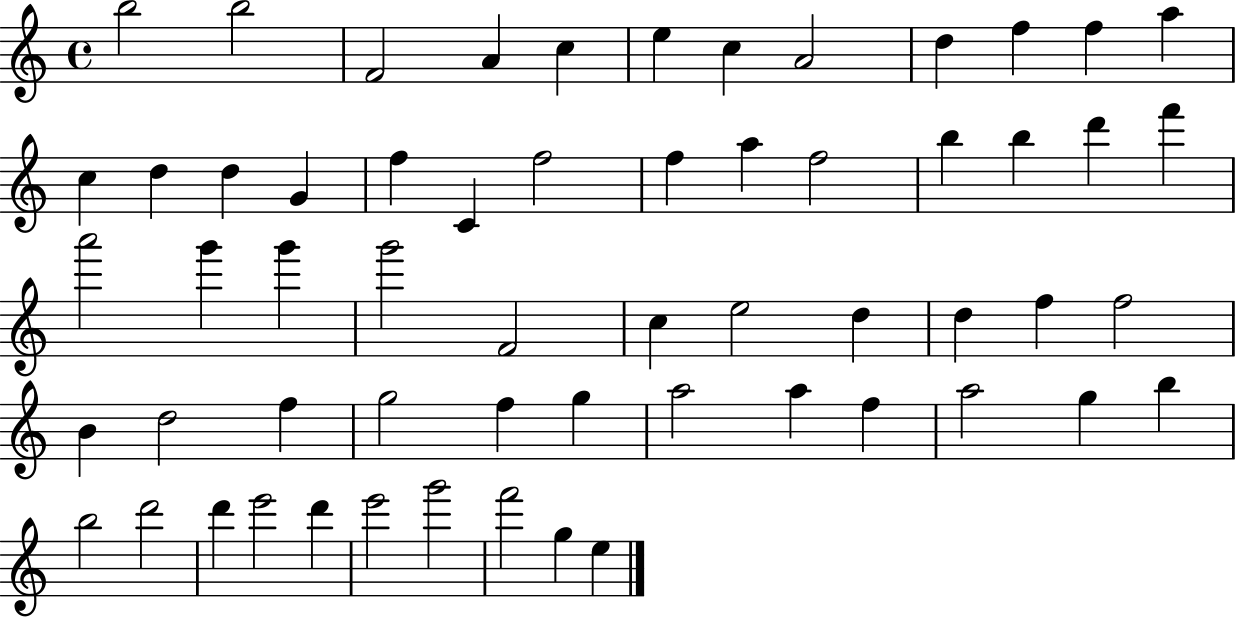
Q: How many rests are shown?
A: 0